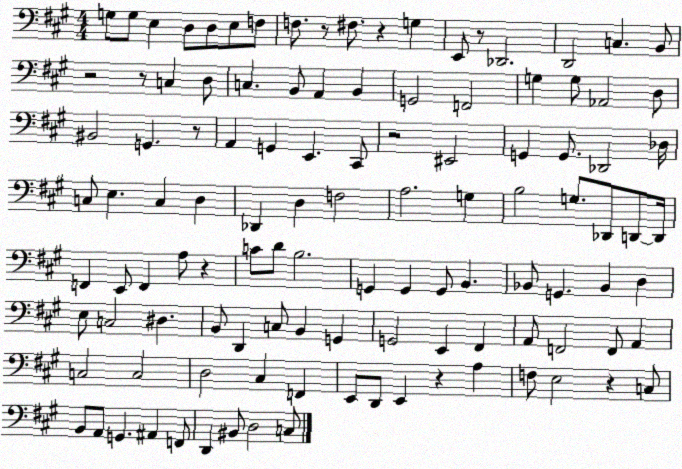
X:1
T:
M:4/4
L:1/8
K:A clef=bass
=G, =G, E,2 D, D, E, =F, | =F,3/2 z ^F,3/2 z2 =G,2 | E,, z _D,,6 | D,,4 =C,3 B,, |
z4 z =C,2 D, | =C,3 B,, A,,2 B,,2 | =G,,4 =F,,4 | =G,2 =G, _A,,4 D, |
^B,,4 =G,,3 z | A,,2 =G,,2 E,,3 C,, | z4 ^E,,4 | =G,,2 =G,,3/2 _D,,4 _D,/2 |
=C, E,3 =C,2 D,2 | _D,,2 =D,2 =F,4 | A,6 =G,2 | B,4 =G,3/2 _D,, =D,,- =D,,/2 |
=F,,2 E,, =F,,2 A, z2 | =C D B,6 | =G,,2 =G,,2 =G,, B,,3 | _B,, =G,,3 _B,,2 D,2 |
E, =C,4 ^D,3 | B,, D,,2 =C, B,,2 =G,,2 | =G,,4 E,,2 F,,2 | A,, =F,,4 =F,, A,,2 |
=C,4 =C,4 | D,4 C,2 =F,,2 | E,, D,, E,,2 z2 A,2 | =F, E,4 z2 =C, |
B,, A,, =G,,3 ^A,,2 =F,, | D,,2 ^B,, D,4 =C, |]